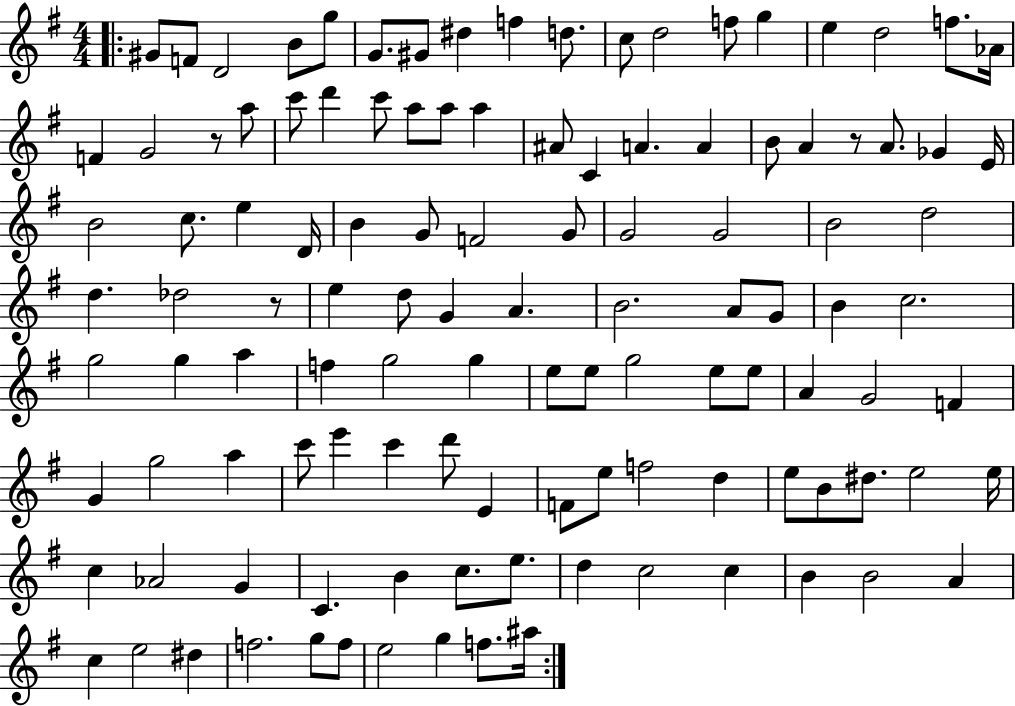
{
  \clef treble
  \numericTimeSignature
  \time 4/4
  \key g \major
  \repeat volta 2 { \bar ".|:" gis'8 f'8 d'2 b'8 g''8 | g'8. gis'8 dis''4 f''4 d''8. | c''8 d''2 f''8 g''4 | e''4 d''2 f''8. aes'16 | \break f'4 g'2 r8 a''8 | c'''8 d'''4 c'''8 a''8 a''8 a''4 | ais'8 c'4 a'4. a'4 | b'8 a'4 r8 a'8. ges'4 e'16 | \break b'2 c''8. e''4 d'16 | b'4 g'8 f'2 g'8 | g'2 g'2 | b'2 d''2 | \break d''4. des''2 r8 | e''4 d''8 g'4 a'4. | b'2. a'8 g'8 | b'4 c''2. | \break g''2 g''4 a''4 | f''4 g''2 g''4 | e''8 e''8 g''2 e''8 e''8 | a'4 g'2 f'4 | \break g'4 g''2 a''4 | c'''8 e'''4 c'''4 d'''8 e'4 | f'8 e''8 f''2 d''4 | e''8 b'8 dis''8. e''2 e''16 | \break c''4 aes'2 g'4 | c'4. b'4 c''8. e''8. | d''4 c''2 c''4 | b'4 b'2 a'4 | \break c''4 e''2 dis''4 | f''2. g''8 f''8 | e''2 g''4 f''8. ais''16 | }
}